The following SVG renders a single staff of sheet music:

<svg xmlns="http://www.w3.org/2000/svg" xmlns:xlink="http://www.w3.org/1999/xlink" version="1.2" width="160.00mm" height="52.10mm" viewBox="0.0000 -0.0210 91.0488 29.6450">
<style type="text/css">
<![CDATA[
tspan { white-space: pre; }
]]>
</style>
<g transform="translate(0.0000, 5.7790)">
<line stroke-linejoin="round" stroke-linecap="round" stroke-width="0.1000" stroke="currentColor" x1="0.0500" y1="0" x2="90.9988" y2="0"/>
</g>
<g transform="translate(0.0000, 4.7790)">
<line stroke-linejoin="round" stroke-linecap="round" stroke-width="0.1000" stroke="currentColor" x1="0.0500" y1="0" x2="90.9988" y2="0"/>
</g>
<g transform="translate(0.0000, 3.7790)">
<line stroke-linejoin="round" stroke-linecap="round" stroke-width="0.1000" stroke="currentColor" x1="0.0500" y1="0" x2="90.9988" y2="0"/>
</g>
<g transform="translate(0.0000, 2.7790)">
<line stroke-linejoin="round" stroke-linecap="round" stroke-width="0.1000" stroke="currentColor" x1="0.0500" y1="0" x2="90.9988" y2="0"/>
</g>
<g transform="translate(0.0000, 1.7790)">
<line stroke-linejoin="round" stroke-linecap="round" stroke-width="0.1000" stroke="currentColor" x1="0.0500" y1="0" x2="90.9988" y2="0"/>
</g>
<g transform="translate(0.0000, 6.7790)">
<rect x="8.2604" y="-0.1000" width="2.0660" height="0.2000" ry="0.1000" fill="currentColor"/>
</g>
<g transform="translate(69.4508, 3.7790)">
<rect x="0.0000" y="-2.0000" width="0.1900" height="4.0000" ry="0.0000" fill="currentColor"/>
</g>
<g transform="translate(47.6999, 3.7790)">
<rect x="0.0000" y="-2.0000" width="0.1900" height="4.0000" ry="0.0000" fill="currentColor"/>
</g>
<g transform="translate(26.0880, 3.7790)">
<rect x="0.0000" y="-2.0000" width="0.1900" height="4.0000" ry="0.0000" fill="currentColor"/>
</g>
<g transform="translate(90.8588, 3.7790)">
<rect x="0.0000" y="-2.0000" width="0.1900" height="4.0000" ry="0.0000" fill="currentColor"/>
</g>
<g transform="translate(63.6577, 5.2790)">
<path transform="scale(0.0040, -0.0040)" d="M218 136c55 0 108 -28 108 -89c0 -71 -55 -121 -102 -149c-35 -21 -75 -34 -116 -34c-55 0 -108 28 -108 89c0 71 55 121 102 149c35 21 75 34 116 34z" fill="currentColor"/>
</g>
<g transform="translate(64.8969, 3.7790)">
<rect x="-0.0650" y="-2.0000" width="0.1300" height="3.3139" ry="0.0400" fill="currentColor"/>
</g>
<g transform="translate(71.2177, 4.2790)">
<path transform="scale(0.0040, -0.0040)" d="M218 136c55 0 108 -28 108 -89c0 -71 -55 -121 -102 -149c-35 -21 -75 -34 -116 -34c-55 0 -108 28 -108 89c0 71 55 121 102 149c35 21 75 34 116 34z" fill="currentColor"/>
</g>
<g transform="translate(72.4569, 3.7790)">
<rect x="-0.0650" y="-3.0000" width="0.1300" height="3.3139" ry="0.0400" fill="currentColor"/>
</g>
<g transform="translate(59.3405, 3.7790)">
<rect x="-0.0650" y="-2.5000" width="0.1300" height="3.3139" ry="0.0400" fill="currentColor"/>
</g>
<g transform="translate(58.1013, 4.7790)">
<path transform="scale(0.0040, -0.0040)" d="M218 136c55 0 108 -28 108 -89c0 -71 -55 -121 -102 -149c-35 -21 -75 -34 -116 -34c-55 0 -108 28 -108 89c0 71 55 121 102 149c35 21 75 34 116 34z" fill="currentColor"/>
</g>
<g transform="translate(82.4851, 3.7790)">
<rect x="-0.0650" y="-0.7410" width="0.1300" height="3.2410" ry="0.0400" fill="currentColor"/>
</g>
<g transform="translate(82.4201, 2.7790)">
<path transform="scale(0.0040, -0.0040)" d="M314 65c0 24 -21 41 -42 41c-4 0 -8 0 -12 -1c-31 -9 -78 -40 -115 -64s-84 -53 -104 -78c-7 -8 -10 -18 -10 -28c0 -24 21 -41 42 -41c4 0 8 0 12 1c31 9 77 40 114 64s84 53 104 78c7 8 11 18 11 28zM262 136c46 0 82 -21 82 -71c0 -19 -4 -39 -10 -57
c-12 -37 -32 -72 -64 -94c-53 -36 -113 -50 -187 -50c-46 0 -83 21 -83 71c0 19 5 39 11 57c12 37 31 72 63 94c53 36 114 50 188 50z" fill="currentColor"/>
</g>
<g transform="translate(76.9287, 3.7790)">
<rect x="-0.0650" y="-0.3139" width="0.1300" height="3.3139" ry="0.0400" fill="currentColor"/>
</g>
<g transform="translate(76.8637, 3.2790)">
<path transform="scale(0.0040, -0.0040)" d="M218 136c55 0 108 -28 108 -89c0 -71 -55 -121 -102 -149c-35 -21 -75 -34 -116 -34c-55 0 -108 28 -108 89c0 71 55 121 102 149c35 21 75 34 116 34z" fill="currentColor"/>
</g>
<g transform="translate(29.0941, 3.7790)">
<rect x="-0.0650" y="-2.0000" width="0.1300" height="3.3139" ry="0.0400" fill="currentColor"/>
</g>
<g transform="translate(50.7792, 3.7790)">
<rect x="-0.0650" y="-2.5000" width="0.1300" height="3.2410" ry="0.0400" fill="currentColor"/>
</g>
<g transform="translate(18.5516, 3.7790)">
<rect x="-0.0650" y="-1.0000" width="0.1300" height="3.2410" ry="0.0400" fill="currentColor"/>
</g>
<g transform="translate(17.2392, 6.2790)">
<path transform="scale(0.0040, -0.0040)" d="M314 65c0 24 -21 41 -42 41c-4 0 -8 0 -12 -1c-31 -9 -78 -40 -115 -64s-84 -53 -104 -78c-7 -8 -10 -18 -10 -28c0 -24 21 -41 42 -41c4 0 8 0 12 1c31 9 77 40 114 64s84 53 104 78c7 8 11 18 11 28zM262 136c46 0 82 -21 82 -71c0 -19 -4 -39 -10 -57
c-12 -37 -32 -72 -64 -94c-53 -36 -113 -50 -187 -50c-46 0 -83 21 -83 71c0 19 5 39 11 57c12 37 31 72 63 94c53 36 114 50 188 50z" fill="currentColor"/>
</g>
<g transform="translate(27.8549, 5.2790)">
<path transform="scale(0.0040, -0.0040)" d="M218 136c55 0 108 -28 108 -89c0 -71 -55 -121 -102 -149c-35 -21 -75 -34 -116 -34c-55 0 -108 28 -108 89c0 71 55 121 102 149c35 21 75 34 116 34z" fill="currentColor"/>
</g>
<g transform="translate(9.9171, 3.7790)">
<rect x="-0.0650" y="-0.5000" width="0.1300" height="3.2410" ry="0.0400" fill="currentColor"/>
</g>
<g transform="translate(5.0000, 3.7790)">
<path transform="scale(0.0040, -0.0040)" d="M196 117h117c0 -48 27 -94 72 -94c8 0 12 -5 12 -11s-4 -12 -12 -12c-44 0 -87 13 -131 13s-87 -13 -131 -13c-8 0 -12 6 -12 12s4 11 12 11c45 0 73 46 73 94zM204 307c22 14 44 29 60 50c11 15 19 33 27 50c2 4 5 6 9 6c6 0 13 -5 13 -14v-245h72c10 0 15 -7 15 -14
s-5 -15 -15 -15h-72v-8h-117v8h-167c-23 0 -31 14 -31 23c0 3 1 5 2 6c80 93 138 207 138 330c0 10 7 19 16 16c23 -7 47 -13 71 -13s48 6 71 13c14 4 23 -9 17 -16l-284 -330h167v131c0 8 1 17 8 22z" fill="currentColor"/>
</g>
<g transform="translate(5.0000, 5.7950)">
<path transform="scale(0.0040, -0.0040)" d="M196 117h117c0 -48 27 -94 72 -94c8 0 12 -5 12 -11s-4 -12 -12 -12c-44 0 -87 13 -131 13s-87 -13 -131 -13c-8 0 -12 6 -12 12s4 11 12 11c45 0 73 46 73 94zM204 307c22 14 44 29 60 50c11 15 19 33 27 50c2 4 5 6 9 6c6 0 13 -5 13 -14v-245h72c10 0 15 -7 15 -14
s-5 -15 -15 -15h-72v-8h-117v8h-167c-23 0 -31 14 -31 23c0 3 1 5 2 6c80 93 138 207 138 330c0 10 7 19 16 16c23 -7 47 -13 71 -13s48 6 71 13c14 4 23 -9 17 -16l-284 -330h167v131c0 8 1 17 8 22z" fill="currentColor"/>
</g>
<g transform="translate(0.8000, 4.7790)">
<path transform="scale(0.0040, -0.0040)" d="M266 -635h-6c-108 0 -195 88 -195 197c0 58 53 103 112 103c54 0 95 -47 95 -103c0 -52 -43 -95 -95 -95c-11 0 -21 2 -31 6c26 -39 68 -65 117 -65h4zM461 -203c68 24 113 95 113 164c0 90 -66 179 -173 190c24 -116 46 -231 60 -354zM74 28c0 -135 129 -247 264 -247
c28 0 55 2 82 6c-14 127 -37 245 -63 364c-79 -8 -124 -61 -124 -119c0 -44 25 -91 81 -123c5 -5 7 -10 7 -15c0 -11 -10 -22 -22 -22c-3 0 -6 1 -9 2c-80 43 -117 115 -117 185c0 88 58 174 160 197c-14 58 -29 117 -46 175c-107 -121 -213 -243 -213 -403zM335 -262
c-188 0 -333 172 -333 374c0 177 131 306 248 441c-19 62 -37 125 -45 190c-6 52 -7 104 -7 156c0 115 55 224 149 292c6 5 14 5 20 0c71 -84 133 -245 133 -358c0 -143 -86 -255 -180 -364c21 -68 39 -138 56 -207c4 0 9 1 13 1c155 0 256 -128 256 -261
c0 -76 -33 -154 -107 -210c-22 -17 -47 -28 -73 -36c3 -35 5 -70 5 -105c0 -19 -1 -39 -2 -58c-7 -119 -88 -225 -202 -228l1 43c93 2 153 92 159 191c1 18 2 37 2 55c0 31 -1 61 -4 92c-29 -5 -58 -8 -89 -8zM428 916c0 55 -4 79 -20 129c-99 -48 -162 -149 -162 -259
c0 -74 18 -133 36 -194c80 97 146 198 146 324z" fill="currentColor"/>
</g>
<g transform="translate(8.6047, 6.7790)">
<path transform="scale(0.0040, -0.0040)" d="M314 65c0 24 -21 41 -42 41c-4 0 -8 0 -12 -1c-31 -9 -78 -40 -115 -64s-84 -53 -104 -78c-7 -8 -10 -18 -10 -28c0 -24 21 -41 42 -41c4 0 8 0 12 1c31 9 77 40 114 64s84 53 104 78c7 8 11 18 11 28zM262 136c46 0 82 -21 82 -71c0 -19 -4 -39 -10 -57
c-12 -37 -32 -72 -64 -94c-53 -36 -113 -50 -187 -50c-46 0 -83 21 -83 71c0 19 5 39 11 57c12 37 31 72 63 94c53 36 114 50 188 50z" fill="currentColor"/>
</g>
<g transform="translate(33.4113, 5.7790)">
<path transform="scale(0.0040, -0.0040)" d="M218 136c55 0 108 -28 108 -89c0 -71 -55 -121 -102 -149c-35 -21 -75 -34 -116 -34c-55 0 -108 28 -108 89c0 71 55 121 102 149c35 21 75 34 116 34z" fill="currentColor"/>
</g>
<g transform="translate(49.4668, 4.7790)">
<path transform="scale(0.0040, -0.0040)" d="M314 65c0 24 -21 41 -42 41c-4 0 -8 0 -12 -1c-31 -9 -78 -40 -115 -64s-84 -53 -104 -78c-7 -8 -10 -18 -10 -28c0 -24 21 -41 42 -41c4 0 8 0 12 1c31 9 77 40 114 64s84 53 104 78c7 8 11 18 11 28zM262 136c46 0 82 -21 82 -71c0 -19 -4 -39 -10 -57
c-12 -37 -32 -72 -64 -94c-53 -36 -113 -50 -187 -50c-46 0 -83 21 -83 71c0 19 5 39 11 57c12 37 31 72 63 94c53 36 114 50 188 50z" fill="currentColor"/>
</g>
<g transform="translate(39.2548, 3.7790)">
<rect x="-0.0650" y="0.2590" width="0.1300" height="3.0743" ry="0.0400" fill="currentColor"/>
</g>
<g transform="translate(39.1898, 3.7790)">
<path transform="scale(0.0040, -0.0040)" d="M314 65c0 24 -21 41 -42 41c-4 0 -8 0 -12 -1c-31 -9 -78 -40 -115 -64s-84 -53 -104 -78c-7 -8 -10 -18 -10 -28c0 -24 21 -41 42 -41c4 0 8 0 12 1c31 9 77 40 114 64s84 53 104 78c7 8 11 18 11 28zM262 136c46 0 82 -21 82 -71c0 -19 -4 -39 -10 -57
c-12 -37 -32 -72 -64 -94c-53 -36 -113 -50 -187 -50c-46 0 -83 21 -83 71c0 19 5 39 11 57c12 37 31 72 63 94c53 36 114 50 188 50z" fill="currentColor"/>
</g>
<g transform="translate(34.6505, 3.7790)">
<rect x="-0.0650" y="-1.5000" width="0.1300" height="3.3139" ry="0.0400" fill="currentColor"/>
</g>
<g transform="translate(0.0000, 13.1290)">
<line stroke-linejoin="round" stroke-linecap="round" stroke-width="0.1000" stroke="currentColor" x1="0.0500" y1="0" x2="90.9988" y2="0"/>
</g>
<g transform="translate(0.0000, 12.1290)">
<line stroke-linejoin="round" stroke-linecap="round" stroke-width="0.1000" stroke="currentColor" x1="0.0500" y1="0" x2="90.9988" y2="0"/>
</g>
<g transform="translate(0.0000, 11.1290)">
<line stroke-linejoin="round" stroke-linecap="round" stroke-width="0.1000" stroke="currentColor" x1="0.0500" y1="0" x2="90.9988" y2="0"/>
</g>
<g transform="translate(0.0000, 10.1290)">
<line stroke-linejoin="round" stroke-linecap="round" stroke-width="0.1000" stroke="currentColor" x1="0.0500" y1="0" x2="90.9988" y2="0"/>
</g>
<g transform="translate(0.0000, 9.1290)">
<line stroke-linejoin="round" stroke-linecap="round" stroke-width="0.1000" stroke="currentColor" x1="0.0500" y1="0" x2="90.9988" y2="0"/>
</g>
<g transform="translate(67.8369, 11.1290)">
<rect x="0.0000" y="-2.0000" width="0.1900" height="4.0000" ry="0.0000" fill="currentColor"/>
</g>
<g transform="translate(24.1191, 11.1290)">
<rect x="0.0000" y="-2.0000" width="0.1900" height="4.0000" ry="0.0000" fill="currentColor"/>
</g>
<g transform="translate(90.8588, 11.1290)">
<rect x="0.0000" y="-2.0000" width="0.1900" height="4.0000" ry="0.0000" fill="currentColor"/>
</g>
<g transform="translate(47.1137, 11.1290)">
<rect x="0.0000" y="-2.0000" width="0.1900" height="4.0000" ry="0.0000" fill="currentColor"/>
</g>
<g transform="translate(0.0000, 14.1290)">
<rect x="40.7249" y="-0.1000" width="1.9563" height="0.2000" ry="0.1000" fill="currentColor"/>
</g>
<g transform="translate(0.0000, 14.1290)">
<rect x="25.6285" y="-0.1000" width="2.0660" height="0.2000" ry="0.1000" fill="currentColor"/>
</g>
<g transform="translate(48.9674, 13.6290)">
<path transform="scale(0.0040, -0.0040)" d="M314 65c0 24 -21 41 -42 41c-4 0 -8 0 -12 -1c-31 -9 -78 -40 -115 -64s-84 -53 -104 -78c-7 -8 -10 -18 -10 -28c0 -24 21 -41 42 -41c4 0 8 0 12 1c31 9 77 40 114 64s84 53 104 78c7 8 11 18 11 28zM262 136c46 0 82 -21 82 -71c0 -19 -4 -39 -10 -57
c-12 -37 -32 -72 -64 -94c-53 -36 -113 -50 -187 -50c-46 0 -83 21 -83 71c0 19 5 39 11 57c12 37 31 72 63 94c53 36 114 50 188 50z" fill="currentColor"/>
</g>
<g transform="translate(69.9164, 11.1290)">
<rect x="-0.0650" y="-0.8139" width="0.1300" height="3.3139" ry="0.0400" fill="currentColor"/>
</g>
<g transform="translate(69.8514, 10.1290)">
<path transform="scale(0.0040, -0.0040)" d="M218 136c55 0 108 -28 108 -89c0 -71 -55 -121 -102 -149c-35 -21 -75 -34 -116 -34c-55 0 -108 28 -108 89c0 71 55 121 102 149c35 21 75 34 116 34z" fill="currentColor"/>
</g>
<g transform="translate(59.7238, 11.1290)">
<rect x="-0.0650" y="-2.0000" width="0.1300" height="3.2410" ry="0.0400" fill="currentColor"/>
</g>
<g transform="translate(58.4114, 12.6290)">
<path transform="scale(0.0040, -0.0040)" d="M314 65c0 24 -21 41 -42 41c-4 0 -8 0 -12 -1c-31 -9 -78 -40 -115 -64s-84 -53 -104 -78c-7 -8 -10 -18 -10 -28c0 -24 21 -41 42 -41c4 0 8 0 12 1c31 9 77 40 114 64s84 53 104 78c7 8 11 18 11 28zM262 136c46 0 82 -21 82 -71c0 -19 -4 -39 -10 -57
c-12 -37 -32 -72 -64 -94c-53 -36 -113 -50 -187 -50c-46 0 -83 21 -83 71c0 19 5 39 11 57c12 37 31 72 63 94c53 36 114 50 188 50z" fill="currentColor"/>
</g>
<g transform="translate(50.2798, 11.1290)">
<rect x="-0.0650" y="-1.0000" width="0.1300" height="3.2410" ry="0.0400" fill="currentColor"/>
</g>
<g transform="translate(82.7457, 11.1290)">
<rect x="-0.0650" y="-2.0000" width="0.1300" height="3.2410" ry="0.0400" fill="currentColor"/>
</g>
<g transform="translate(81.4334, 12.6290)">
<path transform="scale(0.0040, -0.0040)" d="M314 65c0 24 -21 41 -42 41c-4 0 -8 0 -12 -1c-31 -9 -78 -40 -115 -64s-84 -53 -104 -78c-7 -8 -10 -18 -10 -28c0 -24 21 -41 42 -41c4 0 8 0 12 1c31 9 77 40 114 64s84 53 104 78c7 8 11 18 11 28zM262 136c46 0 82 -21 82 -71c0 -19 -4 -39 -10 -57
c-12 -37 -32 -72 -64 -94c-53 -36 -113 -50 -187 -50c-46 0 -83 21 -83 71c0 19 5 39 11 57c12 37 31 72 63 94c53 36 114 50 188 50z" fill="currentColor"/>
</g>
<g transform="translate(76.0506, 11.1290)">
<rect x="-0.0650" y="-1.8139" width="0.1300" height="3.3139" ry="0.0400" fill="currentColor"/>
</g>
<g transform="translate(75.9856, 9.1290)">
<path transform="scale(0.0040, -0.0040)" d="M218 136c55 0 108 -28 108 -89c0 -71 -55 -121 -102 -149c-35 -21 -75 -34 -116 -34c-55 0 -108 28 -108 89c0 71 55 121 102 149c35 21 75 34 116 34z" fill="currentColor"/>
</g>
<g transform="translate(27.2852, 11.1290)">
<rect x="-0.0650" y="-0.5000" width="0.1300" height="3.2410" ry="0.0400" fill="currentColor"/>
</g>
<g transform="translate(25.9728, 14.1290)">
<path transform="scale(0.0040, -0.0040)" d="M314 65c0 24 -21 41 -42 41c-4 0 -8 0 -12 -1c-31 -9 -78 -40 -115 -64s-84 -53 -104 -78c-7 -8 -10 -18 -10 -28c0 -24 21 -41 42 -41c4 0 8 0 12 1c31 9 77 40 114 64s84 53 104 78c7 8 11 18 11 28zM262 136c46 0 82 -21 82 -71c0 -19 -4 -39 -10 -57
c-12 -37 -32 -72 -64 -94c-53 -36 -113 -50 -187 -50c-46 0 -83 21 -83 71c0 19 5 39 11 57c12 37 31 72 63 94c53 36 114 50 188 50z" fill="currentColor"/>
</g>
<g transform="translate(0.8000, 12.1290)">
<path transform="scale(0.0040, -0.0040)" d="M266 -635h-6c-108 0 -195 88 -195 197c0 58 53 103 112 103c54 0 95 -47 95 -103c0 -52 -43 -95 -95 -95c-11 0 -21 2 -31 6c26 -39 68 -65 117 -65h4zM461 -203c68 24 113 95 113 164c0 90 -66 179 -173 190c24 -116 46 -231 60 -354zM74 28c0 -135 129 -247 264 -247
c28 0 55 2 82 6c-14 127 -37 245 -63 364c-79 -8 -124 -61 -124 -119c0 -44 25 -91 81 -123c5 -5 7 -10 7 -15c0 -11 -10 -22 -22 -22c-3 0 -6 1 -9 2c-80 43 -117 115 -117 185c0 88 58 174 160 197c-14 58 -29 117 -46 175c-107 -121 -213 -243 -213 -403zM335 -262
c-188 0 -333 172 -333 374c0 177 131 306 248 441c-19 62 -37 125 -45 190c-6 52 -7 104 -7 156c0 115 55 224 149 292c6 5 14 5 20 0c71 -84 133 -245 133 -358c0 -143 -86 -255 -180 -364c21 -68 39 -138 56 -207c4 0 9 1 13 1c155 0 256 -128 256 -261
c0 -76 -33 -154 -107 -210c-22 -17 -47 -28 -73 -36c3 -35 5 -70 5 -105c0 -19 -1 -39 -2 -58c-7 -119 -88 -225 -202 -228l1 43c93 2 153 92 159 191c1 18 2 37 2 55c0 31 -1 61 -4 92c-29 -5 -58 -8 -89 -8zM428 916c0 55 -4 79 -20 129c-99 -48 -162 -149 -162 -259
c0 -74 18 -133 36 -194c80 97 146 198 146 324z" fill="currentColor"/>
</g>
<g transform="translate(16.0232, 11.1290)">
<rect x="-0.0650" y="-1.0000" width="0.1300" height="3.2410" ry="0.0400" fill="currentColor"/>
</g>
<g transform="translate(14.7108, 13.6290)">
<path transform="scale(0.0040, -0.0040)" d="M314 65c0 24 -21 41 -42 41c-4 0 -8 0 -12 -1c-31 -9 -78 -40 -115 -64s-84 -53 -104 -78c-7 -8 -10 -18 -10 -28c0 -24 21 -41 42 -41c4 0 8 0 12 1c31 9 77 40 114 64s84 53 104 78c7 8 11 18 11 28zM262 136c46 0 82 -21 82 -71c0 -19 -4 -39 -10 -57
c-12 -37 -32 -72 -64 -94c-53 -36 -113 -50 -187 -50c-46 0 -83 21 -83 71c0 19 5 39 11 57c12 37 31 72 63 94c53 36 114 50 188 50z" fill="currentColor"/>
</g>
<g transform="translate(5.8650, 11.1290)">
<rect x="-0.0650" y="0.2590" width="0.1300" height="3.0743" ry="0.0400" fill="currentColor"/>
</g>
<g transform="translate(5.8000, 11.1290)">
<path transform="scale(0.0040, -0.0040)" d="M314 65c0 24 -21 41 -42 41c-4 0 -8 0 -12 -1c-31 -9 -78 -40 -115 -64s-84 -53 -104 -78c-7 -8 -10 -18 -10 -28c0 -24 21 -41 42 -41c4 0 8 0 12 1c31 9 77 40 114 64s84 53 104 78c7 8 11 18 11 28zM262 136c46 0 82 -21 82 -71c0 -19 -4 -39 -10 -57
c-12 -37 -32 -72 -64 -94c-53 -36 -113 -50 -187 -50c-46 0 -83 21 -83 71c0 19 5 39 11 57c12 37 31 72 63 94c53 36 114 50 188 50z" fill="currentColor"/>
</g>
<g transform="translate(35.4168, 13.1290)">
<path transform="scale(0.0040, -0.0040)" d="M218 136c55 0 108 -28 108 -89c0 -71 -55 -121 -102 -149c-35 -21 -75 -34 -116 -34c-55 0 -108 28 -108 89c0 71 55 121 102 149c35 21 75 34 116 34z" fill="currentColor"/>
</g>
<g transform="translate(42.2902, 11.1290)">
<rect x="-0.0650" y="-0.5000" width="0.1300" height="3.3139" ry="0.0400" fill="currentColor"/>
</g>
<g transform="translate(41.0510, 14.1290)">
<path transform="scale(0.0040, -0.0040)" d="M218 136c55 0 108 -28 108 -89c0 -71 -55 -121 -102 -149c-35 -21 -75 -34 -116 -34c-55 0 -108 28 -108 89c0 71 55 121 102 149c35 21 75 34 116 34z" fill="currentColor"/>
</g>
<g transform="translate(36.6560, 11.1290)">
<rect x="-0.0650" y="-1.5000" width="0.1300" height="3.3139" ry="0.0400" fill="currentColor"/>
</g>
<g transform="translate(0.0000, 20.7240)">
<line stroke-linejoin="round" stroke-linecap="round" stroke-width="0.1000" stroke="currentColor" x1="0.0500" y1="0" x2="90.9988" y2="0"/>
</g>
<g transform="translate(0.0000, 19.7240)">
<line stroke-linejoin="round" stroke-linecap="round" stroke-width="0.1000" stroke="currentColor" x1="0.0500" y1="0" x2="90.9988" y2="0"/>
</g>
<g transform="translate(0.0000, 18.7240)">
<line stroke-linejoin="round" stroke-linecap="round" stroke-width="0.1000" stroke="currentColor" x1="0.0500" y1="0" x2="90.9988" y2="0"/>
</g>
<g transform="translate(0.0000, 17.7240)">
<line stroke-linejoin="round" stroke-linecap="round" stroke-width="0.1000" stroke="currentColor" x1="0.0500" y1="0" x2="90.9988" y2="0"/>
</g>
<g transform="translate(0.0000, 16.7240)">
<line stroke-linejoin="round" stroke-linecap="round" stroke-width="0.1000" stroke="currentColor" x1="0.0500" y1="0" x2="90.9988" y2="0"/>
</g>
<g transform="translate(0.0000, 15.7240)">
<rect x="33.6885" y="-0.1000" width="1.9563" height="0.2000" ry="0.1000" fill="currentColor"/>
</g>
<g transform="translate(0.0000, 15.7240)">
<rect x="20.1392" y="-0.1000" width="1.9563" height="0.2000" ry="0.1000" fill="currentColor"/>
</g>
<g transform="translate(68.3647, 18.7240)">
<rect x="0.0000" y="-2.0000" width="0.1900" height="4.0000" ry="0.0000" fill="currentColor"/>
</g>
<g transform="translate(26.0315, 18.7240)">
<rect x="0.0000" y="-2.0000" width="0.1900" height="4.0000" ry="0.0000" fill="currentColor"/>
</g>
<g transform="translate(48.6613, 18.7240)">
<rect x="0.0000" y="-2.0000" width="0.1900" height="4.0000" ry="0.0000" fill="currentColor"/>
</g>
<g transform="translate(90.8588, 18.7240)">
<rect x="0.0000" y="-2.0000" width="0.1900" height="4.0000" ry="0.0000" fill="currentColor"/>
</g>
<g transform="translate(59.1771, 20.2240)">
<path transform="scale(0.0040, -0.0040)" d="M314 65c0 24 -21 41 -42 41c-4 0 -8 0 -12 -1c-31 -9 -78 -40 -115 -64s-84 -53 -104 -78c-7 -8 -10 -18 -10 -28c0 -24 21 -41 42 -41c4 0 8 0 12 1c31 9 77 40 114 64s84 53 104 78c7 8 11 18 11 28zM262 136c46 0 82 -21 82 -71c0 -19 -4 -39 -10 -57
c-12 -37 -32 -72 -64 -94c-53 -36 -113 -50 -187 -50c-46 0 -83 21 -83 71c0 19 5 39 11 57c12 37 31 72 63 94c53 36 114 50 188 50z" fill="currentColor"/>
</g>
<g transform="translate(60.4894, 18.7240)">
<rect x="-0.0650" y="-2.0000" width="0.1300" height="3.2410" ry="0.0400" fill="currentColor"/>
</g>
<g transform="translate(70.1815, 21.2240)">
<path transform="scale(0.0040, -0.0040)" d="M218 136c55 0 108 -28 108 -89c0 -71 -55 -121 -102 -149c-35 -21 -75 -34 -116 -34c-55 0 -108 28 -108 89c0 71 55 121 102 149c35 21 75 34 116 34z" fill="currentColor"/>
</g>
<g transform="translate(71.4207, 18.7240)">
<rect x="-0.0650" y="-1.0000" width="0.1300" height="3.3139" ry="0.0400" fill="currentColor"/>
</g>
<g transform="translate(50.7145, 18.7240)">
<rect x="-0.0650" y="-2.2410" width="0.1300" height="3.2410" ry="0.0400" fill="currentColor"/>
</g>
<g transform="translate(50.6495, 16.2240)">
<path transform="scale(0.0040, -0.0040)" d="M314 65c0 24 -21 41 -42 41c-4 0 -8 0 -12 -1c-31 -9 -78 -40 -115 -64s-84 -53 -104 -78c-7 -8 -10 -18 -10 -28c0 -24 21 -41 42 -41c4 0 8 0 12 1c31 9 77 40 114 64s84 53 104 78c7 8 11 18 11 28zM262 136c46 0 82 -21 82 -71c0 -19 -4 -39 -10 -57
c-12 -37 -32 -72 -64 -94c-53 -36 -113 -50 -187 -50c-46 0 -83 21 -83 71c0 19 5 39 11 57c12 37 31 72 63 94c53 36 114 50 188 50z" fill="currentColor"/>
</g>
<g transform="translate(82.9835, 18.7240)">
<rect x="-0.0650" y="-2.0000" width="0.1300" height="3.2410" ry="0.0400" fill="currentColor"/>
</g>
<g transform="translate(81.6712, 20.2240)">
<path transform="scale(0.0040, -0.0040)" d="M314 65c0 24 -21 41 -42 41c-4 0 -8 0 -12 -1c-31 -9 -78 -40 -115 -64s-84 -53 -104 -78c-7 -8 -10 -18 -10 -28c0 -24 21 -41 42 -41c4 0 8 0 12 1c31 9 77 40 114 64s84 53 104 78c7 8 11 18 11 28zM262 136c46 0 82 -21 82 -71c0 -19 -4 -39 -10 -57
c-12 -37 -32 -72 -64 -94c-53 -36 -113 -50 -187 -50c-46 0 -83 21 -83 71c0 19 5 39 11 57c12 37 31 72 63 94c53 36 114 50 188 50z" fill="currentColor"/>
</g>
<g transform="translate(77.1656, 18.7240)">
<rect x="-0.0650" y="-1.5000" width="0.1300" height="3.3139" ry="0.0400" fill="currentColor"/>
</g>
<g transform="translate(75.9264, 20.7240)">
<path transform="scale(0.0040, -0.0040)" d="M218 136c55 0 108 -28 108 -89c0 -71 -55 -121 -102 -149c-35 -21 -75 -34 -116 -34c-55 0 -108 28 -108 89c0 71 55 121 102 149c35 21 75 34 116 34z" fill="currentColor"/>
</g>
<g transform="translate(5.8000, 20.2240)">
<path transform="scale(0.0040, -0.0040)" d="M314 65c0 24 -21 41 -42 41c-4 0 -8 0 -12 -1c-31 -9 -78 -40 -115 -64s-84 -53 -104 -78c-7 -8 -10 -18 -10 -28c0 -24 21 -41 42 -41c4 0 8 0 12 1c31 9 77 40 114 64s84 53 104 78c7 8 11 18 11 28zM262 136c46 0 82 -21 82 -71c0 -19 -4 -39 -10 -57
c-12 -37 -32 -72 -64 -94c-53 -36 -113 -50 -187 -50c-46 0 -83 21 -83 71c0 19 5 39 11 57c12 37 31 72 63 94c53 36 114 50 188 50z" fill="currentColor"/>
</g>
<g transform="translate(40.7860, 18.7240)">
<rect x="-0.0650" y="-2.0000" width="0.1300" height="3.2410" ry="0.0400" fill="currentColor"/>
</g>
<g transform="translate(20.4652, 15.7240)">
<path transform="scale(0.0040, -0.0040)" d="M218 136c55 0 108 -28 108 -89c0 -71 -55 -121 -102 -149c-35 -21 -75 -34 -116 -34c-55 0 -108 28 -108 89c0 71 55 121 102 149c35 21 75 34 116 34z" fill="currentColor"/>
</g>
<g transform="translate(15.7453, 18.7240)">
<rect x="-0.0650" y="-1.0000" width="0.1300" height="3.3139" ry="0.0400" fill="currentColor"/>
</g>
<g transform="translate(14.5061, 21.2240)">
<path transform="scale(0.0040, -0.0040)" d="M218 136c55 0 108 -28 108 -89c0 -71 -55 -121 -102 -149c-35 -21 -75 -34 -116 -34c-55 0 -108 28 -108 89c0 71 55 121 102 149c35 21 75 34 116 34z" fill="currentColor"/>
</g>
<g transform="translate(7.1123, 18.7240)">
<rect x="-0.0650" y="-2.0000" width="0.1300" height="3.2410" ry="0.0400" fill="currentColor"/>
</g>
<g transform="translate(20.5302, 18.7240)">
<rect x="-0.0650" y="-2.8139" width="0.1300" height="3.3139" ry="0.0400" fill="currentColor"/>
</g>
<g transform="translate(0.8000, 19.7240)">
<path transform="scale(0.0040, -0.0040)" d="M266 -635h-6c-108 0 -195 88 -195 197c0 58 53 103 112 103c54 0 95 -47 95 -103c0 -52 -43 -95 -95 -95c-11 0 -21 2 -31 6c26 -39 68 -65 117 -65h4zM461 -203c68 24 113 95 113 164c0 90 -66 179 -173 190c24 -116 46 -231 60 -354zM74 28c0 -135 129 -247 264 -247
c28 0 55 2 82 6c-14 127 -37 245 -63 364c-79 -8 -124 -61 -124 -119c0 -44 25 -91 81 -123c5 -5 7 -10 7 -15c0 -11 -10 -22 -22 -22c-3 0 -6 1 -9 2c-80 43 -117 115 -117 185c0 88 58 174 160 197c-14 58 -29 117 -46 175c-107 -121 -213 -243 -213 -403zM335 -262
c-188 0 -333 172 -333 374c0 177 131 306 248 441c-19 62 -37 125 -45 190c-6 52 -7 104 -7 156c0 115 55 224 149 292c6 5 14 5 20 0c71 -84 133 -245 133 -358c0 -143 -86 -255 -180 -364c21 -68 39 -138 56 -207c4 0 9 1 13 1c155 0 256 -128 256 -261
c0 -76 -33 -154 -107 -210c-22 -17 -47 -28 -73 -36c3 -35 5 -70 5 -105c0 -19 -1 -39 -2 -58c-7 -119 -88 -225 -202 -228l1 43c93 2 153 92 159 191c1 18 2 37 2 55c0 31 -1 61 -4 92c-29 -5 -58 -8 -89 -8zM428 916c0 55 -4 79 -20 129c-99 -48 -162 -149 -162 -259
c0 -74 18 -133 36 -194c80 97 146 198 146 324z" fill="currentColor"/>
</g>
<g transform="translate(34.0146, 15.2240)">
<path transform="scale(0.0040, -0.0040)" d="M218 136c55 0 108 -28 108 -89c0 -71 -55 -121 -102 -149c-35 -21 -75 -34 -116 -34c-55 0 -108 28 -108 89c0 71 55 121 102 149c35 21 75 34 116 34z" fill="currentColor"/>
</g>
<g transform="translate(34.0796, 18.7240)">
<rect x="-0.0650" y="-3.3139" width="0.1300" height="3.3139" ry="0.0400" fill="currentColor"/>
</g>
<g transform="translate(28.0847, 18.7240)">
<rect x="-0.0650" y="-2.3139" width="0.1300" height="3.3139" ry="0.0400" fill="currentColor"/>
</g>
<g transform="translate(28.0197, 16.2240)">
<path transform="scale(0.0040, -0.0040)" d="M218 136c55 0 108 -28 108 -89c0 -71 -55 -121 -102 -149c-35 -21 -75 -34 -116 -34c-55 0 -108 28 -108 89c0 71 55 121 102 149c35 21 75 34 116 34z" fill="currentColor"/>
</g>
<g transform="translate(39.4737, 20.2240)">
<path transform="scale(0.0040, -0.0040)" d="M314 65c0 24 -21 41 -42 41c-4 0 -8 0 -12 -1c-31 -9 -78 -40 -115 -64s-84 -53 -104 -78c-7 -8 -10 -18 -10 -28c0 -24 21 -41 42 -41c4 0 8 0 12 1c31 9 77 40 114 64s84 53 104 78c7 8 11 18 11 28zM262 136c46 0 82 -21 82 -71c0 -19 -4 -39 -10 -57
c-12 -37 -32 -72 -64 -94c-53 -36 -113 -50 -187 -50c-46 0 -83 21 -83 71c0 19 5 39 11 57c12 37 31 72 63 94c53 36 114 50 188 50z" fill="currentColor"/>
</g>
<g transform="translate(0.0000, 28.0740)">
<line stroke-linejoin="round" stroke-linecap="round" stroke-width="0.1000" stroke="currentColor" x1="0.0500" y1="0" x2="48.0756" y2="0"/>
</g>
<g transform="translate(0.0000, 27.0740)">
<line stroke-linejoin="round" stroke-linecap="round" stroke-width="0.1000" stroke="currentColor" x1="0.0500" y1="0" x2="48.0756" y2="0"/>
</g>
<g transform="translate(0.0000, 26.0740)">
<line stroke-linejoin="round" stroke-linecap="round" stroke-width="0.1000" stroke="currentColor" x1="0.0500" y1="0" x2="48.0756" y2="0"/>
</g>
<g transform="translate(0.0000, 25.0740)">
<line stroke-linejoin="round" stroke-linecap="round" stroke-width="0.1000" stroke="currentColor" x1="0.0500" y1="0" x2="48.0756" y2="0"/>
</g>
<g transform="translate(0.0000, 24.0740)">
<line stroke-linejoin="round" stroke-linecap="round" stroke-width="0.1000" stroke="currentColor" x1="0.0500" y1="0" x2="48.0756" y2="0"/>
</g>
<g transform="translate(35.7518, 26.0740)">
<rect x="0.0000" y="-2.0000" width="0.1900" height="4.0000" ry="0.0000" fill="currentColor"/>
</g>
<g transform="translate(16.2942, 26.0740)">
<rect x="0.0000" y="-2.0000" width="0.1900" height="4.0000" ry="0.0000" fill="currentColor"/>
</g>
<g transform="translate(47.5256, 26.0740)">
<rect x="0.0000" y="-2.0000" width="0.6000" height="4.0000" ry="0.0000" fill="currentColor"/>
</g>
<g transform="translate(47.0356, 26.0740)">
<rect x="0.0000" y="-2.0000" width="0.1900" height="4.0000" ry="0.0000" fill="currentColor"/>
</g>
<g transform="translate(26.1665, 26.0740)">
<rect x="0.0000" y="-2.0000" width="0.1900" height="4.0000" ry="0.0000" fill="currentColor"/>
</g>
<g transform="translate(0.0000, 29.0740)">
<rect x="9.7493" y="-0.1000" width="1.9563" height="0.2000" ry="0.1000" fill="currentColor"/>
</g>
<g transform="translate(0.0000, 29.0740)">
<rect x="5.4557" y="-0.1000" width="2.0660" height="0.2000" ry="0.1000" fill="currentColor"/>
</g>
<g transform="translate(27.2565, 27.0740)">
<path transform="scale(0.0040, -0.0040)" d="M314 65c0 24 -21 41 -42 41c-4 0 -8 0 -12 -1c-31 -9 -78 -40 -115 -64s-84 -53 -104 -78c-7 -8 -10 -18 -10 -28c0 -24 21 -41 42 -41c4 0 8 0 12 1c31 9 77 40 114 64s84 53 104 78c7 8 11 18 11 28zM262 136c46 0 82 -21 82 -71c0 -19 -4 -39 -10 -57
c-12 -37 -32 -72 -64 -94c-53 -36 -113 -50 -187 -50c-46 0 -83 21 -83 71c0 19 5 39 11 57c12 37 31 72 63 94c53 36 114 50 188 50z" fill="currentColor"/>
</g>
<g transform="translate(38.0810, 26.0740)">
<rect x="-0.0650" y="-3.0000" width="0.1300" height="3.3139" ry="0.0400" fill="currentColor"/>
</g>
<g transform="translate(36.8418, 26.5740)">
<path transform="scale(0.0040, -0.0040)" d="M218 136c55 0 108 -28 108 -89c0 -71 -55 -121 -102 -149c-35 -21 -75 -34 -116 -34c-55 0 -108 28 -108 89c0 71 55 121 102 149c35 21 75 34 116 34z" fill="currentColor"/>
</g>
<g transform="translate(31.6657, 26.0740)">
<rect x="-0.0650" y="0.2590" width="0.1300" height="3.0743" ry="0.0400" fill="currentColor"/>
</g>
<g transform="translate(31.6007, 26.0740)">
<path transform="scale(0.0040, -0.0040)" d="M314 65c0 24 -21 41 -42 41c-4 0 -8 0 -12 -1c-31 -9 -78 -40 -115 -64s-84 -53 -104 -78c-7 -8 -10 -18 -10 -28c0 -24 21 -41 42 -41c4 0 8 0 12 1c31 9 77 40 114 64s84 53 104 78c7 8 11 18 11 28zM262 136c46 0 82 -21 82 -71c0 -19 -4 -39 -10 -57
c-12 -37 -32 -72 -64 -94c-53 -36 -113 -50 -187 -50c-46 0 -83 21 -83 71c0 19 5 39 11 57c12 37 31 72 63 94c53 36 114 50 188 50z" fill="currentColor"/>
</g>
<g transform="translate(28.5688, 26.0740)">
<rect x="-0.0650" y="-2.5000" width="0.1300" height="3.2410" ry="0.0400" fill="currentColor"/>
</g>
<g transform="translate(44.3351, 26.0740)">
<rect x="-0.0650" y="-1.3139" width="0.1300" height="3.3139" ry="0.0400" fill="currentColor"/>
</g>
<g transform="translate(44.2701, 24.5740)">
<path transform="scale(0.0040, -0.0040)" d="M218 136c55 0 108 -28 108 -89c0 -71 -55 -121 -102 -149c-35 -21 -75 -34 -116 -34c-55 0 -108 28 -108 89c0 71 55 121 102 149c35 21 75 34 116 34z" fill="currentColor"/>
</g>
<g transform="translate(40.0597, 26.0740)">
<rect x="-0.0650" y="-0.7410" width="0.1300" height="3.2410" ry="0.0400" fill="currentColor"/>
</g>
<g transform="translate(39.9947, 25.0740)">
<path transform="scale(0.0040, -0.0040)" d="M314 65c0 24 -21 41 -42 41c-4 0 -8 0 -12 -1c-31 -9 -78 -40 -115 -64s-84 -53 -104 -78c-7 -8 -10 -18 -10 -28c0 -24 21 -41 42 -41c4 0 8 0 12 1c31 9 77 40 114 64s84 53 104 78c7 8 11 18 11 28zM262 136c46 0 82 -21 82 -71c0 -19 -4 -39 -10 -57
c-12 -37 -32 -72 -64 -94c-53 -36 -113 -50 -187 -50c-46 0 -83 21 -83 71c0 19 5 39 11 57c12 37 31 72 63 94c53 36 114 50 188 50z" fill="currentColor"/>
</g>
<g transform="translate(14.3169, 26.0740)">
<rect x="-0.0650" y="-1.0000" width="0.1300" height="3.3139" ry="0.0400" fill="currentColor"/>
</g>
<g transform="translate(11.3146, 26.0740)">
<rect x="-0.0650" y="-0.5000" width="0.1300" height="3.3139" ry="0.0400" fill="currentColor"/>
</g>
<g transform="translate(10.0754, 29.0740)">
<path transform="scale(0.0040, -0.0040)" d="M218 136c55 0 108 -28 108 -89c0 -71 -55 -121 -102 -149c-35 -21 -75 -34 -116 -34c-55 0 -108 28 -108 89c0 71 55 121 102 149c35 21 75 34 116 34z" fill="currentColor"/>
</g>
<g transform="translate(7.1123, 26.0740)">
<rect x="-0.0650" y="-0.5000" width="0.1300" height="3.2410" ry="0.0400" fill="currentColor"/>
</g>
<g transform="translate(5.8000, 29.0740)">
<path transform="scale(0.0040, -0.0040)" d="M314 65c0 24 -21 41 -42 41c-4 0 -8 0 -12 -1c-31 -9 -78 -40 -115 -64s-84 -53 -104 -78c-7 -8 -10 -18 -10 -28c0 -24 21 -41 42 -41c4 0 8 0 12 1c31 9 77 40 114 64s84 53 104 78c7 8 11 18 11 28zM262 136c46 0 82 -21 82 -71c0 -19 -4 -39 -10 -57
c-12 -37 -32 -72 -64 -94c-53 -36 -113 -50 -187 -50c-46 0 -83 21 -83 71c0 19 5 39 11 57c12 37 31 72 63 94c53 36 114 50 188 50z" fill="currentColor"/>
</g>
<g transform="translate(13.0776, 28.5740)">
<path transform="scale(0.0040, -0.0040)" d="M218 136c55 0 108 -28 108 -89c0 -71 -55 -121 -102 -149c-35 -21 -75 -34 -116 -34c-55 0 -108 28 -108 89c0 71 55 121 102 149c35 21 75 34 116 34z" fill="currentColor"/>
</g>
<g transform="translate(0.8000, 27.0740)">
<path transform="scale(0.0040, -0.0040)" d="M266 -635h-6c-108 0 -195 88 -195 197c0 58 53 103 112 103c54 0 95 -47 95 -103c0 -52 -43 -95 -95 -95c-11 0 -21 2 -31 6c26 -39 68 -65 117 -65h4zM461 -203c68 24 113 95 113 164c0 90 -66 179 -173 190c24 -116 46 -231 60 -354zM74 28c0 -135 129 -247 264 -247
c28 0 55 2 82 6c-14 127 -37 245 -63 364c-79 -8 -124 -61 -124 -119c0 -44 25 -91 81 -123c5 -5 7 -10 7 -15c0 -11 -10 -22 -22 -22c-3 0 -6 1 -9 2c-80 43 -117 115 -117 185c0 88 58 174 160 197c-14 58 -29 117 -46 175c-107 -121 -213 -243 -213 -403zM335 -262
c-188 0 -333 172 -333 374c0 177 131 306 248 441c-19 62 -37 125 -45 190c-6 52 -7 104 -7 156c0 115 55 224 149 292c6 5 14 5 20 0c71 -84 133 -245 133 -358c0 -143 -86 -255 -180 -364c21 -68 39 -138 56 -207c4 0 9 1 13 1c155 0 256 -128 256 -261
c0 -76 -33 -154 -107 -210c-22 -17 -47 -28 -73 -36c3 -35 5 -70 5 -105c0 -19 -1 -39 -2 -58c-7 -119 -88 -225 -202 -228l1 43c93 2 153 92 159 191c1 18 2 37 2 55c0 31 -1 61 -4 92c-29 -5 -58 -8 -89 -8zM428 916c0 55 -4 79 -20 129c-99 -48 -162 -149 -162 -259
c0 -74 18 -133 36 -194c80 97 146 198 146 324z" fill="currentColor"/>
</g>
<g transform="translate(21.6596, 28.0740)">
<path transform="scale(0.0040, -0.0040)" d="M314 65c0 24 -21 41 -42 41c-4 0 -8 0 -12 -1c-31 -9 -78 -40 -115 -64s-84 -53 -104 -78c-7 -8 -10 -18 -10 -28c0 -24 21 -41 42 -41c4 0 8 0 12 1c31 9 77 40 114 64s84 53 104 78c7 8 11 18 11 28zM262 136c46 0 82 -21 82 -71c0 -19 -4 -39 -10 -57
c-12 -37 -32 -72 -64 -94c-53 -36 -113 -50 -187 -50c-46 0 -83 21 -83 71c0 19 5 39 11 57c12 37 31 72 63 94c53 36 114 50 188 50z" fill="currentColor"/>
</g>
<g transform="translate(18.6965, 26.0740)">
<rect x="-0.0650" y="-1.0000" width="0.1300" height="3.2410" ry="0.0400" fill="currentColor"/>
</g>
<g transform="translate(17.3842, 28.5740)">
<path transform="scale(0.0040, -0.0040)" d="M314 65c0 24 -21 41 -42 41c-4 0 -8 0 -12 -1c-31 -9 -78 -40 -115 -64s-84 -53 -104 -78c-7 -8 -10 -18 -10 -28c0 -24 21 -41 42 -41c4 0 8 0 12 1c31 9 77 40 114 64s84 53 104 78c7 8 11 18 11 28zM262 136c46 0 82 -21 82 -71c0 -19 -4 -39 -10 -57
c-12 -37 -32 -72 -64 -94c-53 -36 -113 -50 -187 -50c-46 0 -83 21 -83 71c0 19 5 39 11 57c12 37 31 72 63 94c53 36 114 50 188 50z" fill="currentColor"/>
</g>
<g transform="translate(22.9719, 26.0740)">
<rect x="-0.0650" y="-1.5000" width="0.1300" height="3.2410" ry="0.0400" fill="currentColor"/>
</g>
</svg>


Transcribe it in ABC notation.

X:1
T:
M:4/4
L:1/8
K:C
C4 D4 | F2 E2 B4 | G4 G2 F2 | A2 c2 d4 |
B4 D4 | C4 E2 C2 | D4 F4 | d2 f2 F4 |
F4 D2 a2 | g2 b2 F4 | g4 F4 | D2 E2 F4 |
C4 C2 D2 | D4 E4 | G4 B4 | A2 d4 e2 |]